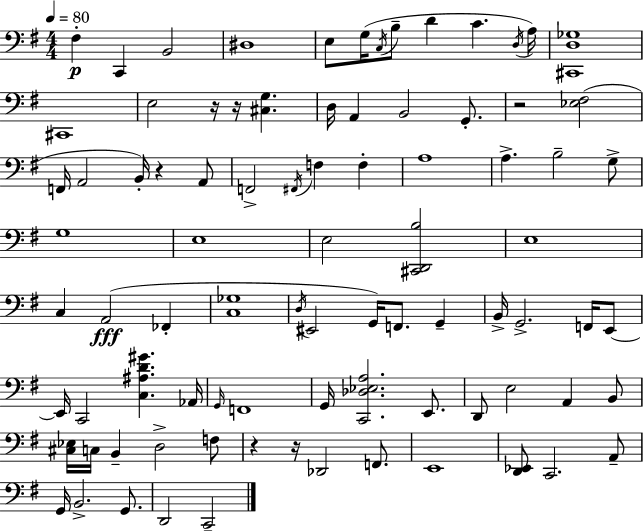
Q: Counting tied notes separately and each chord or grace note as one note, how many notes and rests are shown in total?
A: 86